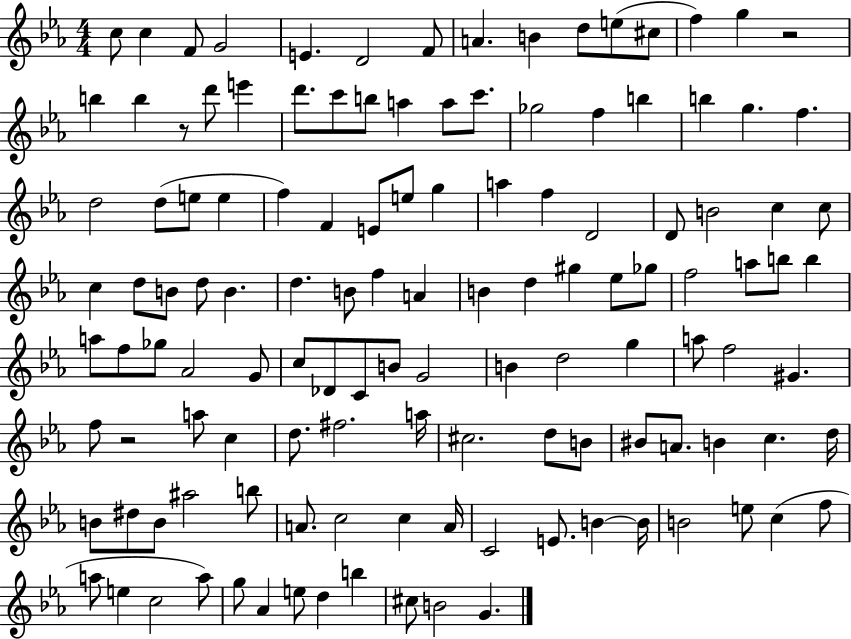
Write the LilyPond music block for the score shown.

{
  \clef treble
  \numericTimeSignature
  \time 4/4
  \key ees \major
  c''8 c''4 f'8 g'2 | e'4. d'2 f'8 | a'4. b'4 d''8 e''8( cis''8 | f''4) g''4 r2 | \break b''4 b''4 r8 d'''8 e'''4 | d'''8. c'''8 b''8 a''4 a''8 c'''8. | ges''2 f''4 b''4 | b''4 g''4. f''4. | \break d''2 d''8( e''8 e''4 | f''4) f'4 e'8 e''8 g''4 | a''4 f''4 d'2 | d'8 b'2 c''4 c''8 | \break c''4 d''8 b'8 d''8 b'4. | d''4. b'8 f''4 a'4 | b'4 d''4 gis''4 ees''8 ges''8 | f''2 a''8 b''8 b''4 | \break a''8 f''8 ges''8 aes'2 g'8 | c''8 des'8 c'8 b'8 g'2 | b'4 d''2 g''4 | a''8 f''2 gis'4. | \break f''8 r2 a''8 c''4 | d''8. fis''2. a''16 | cis''2. d''8 b'8 | bis'8 a'8. b'4 c''4. d''16 | \break b'8 dis''8 b'8 ais''2 b''8 | a'8. c''2 c''4 a'16 | c'2 e'8. b'4~ b'16 | b'2 e''8 c''4( f''8 | \break a''8 e''4 c''2 a''8) | g''8 aes'4 e''8 d''4 b''4 | cis''8 b'2 g'4. | \bar "|."
}